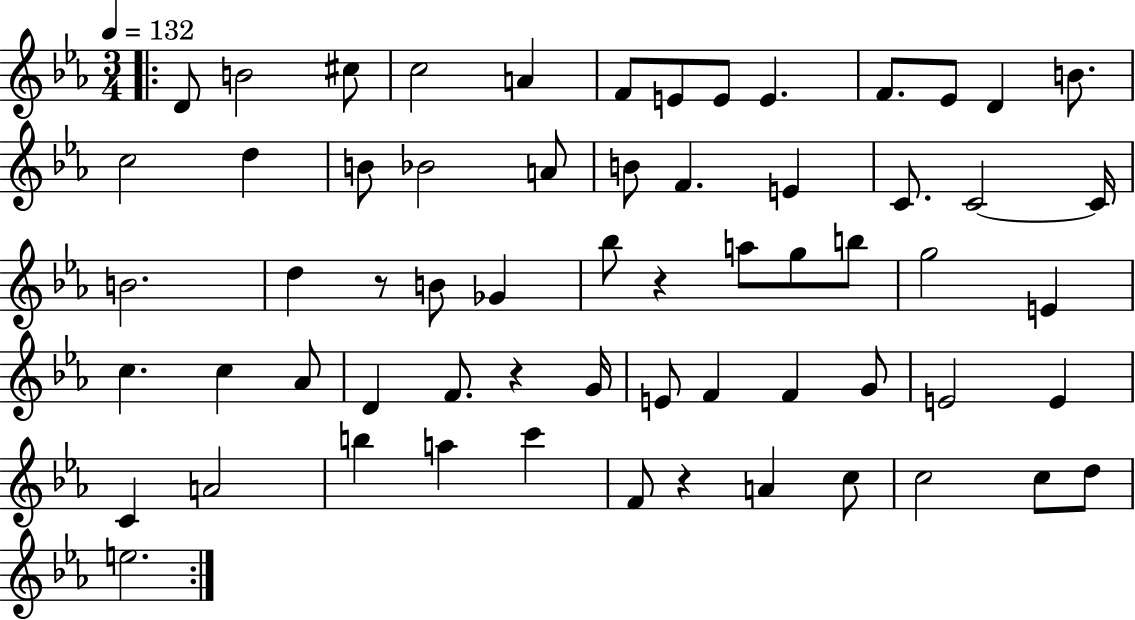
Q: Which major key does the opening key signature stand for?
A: Eb major